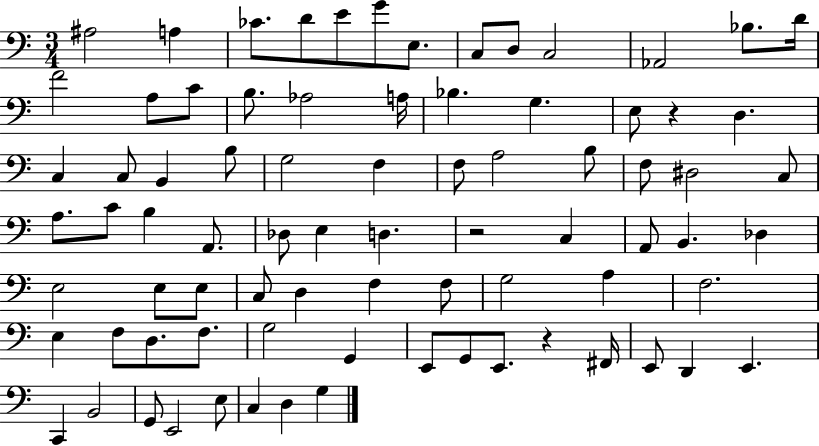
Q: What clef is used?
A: bass